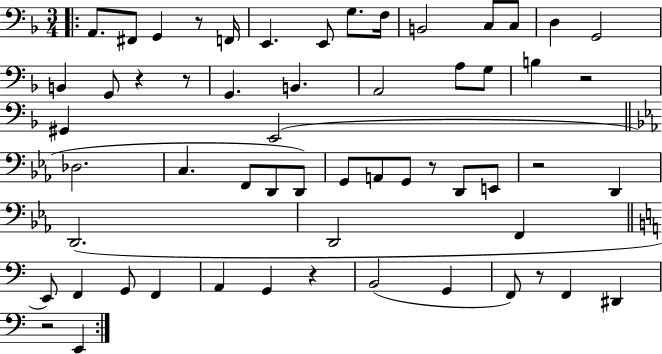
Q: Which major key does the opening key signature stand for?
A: F major